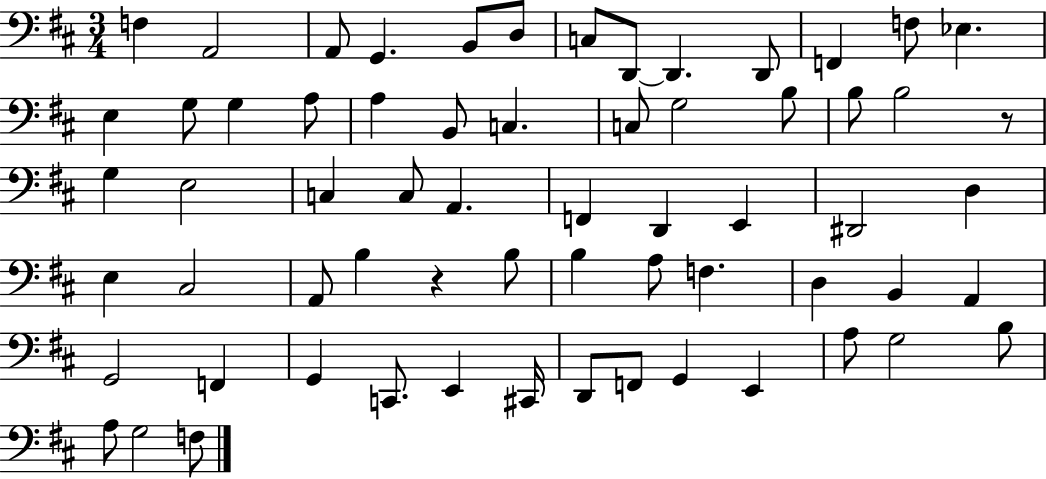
F3/q A2/h A2/e G2/q. B2/e D3/e C3/e D2/e D2/q. D2/e F2/q F3/e Eb3/q. E3/q G3/e G3/q A3/e A3/q B2/e C3/q. C3/e G3/h B3/e B3/e B3/h R/e G3/q E3/h C3/q C3/e A2/q. F2/q D2/q E2/q D#2/h D3/q E3/q C#3/h A2/e B3/q R/q B3/e B3/q A3/e F3/q. D3/q B2/q A2/q G2/h F2/q G2/q C2/e. E2/q C#2/s D2/e F2/e G2/q E2/q A3/e G3/h B3/e A3/e G3/h F3/e